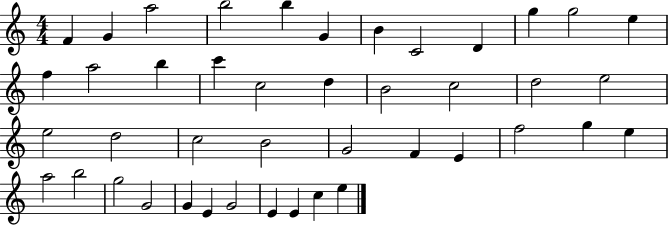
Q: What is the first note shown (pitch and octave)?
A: F4